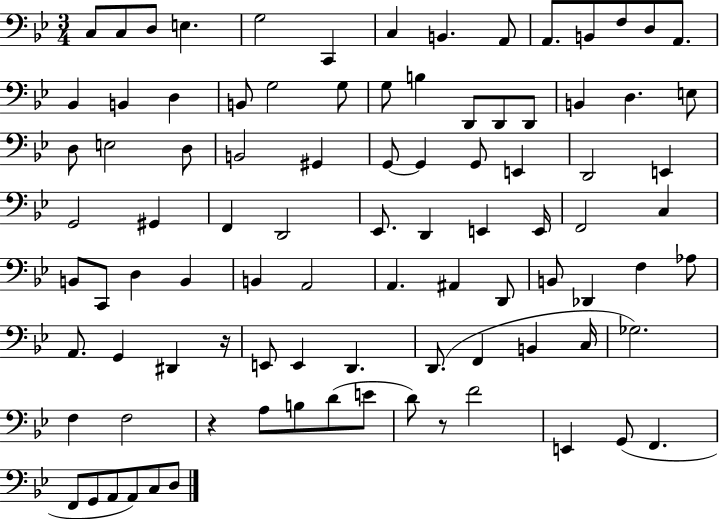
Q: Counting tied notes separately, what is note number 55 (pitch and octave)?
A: A2